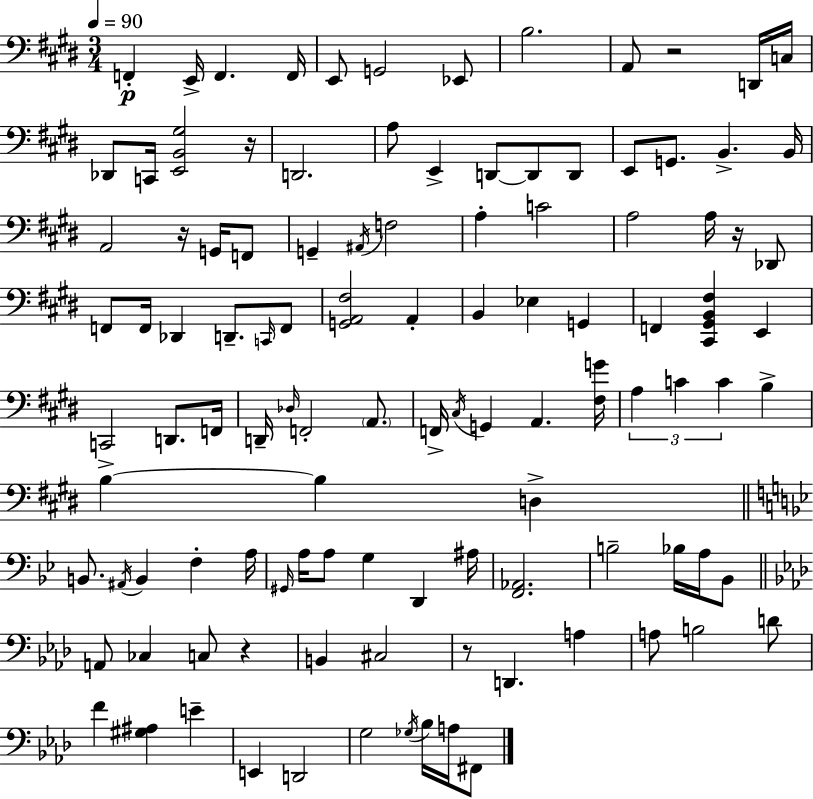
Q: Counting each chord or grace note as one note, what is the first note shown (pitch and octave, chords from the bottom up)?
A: F2